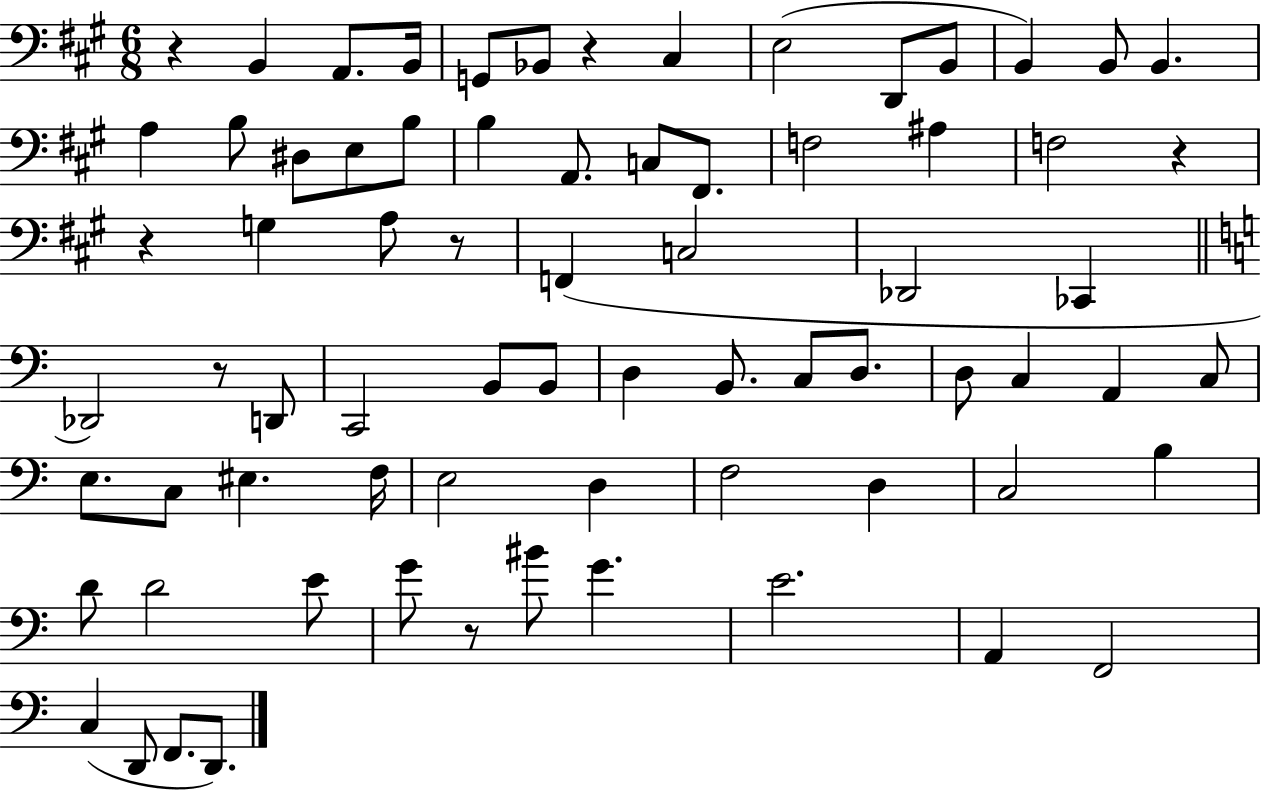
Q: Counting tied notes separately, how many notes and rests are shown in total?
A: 73